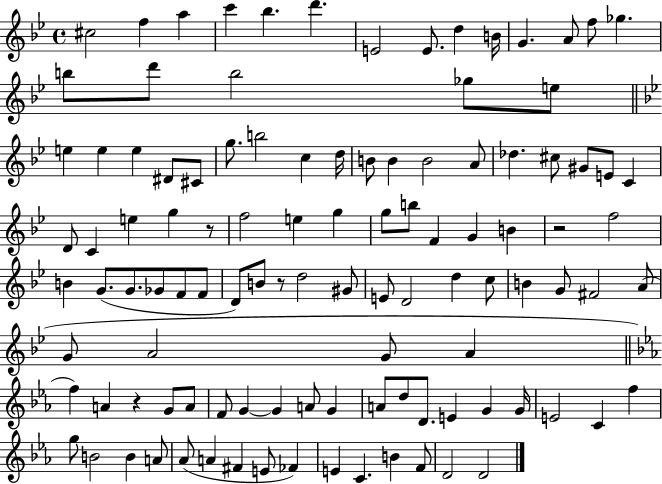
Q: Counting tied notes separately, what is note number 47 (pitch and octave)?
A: F4